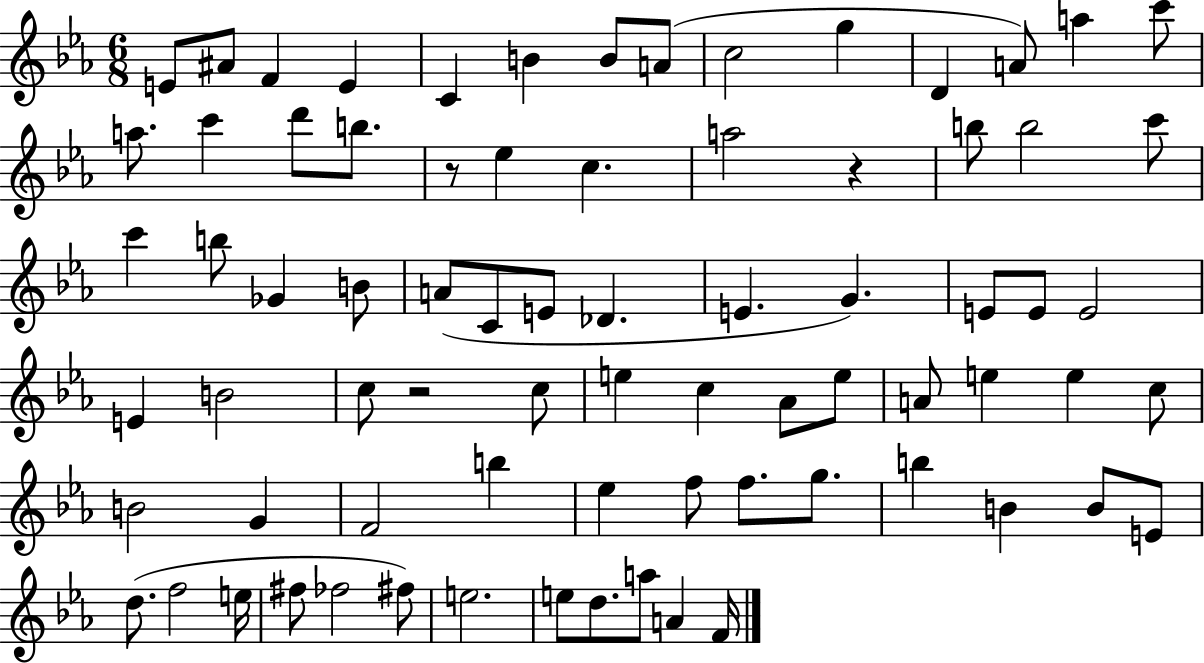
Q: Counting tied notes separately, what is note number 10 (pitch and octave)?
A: G5